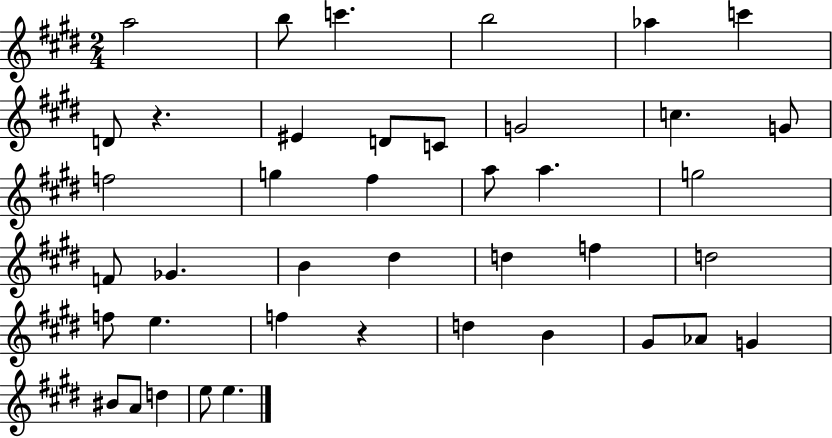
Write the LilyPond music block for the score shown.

{
  \clef treble
  \numericTimeSignature
  \time 2/4
  \key e \major
  a''2 | b''8 c'''4. | b''2 | aes''4 c'''4 | \break d'8 r4. | eis'4 d'8 c'8 | g'2 | c''4. g'8 | \break f''2 | g''4 fis''4 | a''8 a''4. | g''2 | \break f'8 ges'4. | b'4 dis''4 | d''4 f''4 | d''2 | \break f''8 e''4. | f''4 r4 | d''4 b'4 | gis'8 aes'8 g'4 | \break bis'8 a'8 d''4 | e''8 e''4. | \bar "|."
}